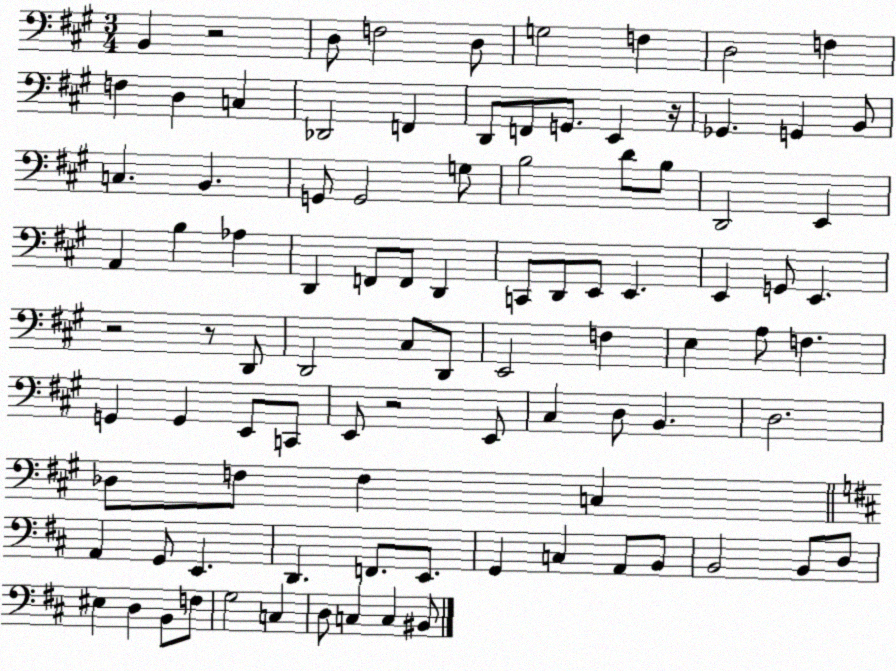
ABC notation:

X:1
T:
M:3/4
L:1/8
K:A clef=bass
B,,2 z4 | D, =F,4 D, | =G,4 =F,2 | D,4 =F,2 |
=F,2 D,2 =C,2 | _D,,4 =F,,2 | D,, =F,, =G,,3/2 E,,2 z/2 | _G,,3 =G,,2 B,, |
=C,3 B,,3 | =G,, =G,,4 =G, | B,4 D B, | D,,4 E,,2 |
A,,2 B,2 _A,2 | D,,2 =F,, =F,, D,,2 | =C,, D,, E,, E,,3 | E,,2 =G,, E,,3 |
z4 z D,, | D,,4 C, D,, | E,,4 =F,2 | E,2 A, =F,3 |
=G,,2 =G,,2 E,, =C,, | E,, z4 E,, | C,2 D, B,,3 | D,6 |
_D, =F, =F,2 =C,2 ||
K:Bm clef=bass
A,,2 G,, E,,3 | D,,3 =F,,3/2 E,,3/2 | G,,2 =C,2 A,, B,, | B,,4 B,, D, |
^E,2 D,2 B,, =F, | G,4 =C,2 | D, =C,2 =C,2 ^B,, |]